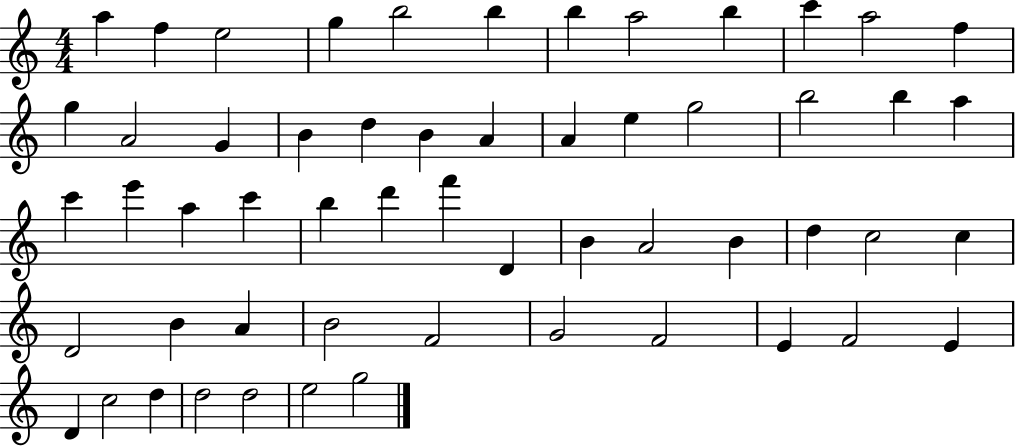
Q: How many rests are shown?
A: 0